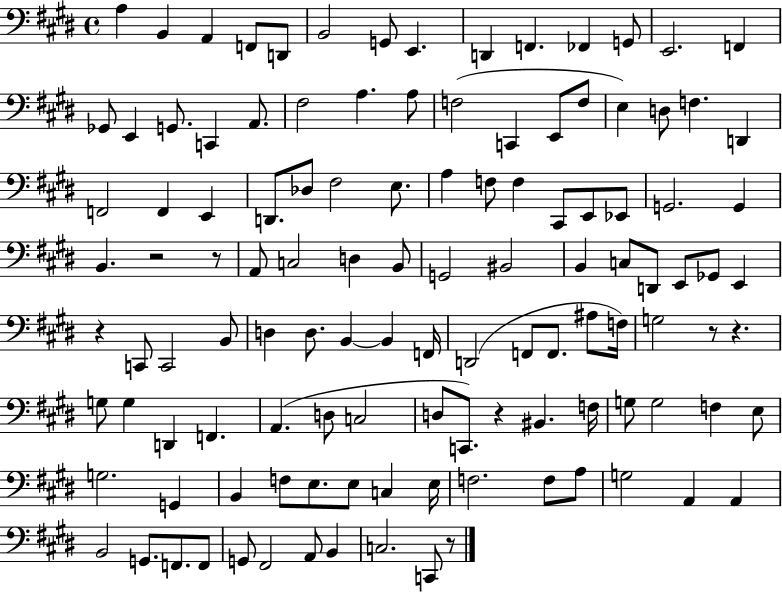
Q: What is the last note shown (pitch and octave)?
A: C2